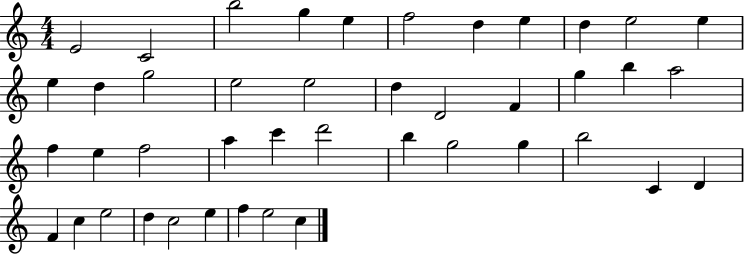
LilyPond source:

{
  \clef treble
  \numericTimeSignature
  \time 4/4
  \key c \major
  e'2 c'2 | b''2 g''4 e''4 | f''2 d''4 e''4 | d''4 e''2 e''4 | \break e''4 d''4 g''2 | e''2 e''2 | d''4 d'2 f'4 | g''4 b''4 a''2 | \break f''4 e''4 f''2 | a''4 c'''4 d'''2 | b''4 g''2 g''4 | b''2 c'4 d'4 | \break f'4 c''4 e''2 | d''4 c''2 e''4 | f''4 e''2 c''4 | \bar "|."
}